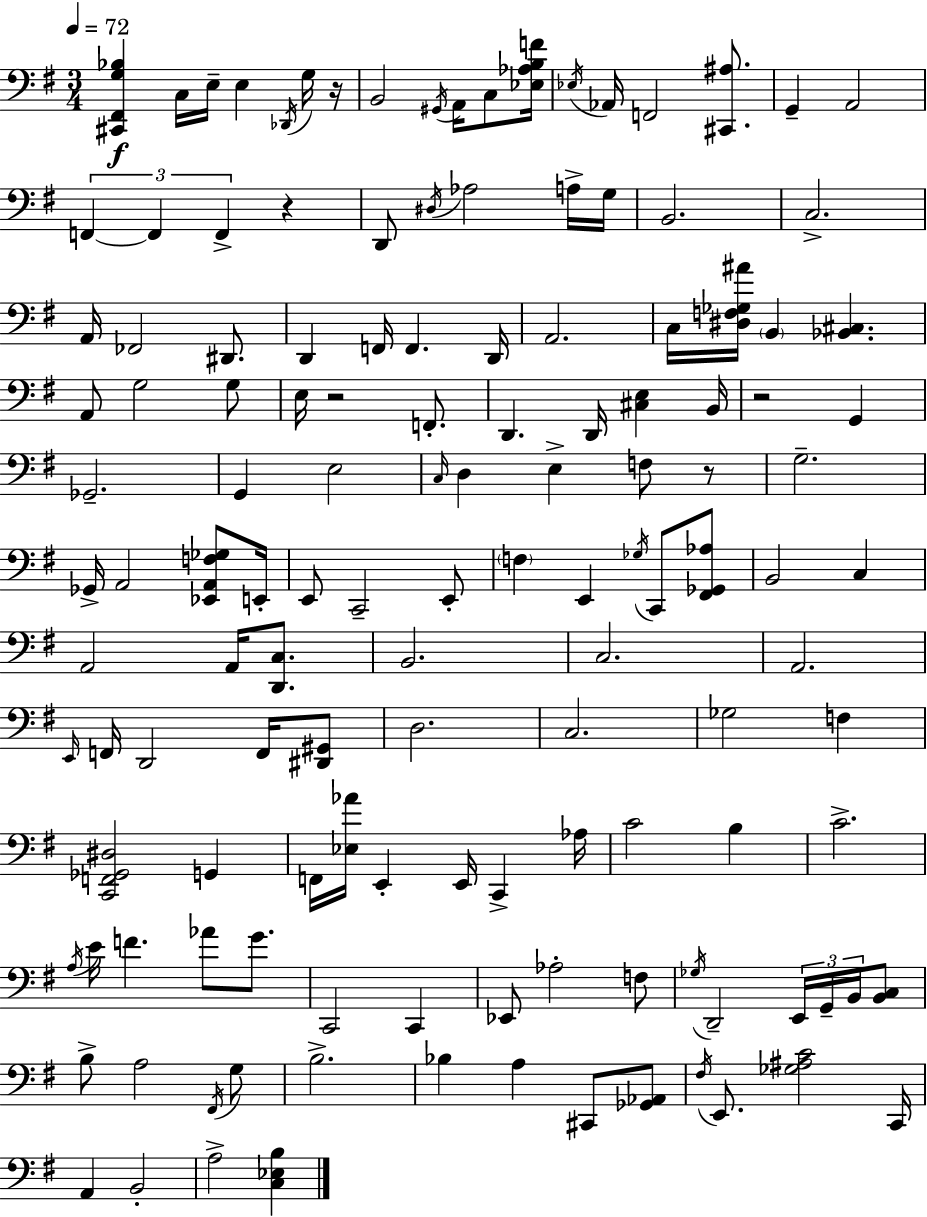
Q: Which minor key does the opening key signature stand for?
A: E minor